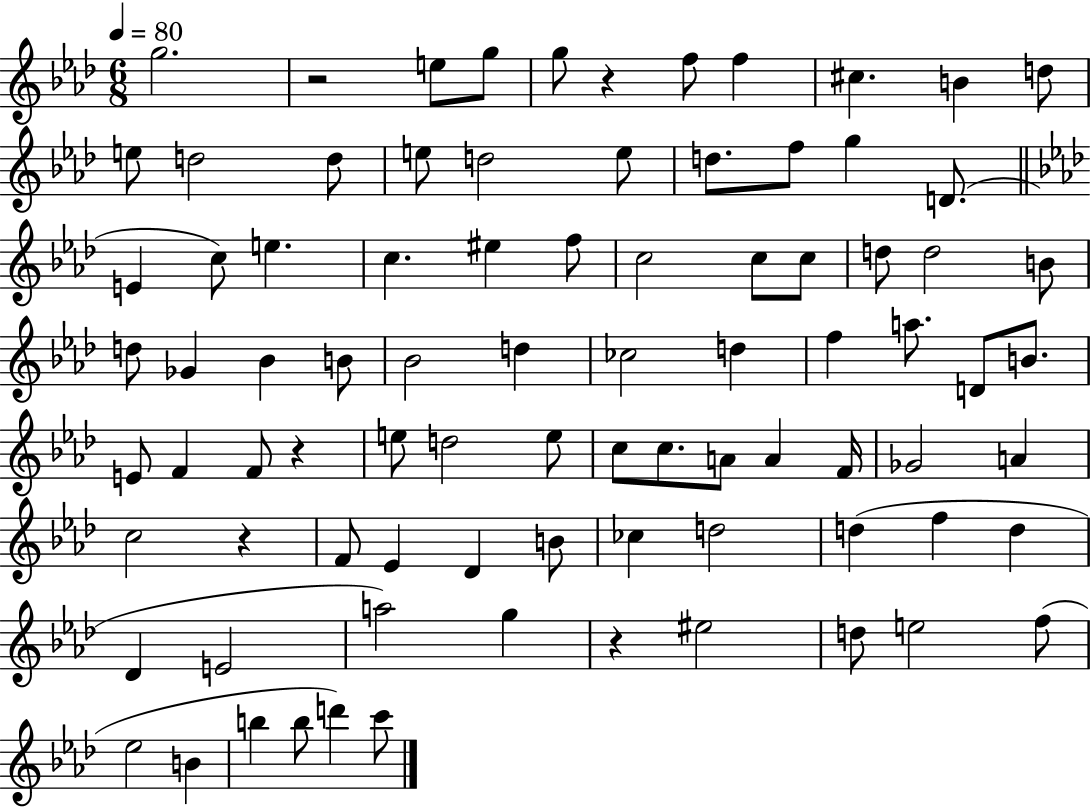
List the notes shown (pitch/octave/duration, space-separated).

G5/h. R/h E5/e G5/e G5/e R/q F5/e F5/q C#5/q. B4/q D5/e E5/e D5/h D5/e E5/e D5/h E5/e D5/e. F5/e G5/q D4/e. E4/q C5/e E5/q. C5/q. E#5/q F5/e C5/h C5/e C5/e D5/e D5/h B4/e D5/e Gb4/q Bb4/q B4/e Bb4/h D5/q Cb5/h D5/q F5/q A5/e. D4/e B4/e. E4/e F4/q F4/e R/q E5/e D5/h E5/e C5/e C5/e. A4/e A4/q F4/s Gb4/h A4/q C5/h R/q F4/e Eb4/q Db4/q B4/e Cb5/q D5/h D5/q F5/q D5/q Db4/q E4/h A5/h G5/q R/q E#5/h D5/e E5/h F5/e Eb5/h B4/q B5/q B5/e D6/q C6/e